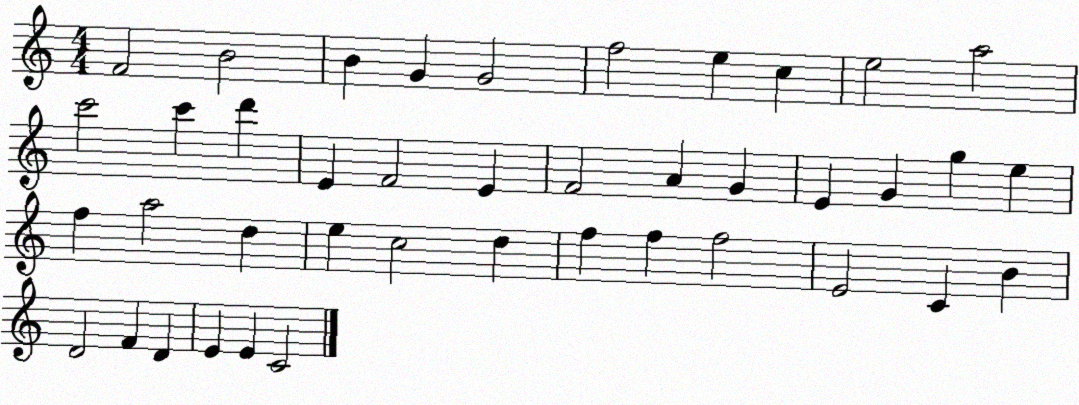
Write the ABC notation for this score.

X:1
T:
M:4/4
L:1/8
K:C
F4 B4 | B2 G2 G4 | f4 e2 c2 | e4 a4 |
c'4 c'2 d'2 | E2 F4 E2 | F4 A2 G2 | E2 G2 g2 e2 |
f2 a4 d2 | e2 c4 d2 | f2 f2 f4 | E4 C2 B2 |
D4 F2 D2 | E2 E2 C4 |]